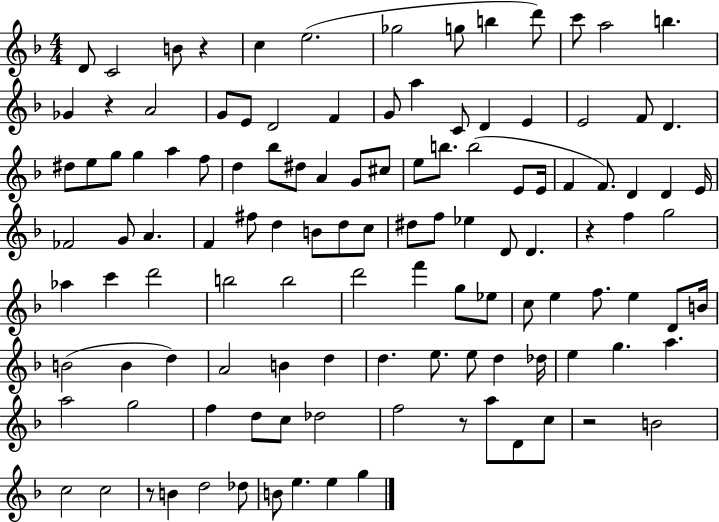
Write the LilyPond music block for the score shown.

{
  \clef treble
  \numericTimeSignature
  \time 4/4
  \key f \major
  d'8 c'2 b'8 r4 | c''4 e''2.( | ges''2 g''8 b''4 d'''8) | c'''8 a''2 b''4. | \break ges'4 r4 a'2 | g'8 e'8 d'2 f'4 | g'8 a''4 c'8 d'4 e'4 | e'2 f'8 d'4. | \break dis''8 e''8 g''8 g''4 a''4 f''8 | d''4 bes''8 dis''8 a'4 g'8 cis''8 | e''8 b''8. b''2( e'8 e'16 | f'4 f'8.) d'4 d'4 e'16 | \break fes'2 g'8 a'4. | f'4 fis''8 d''4 b'8 d''8 c''8 | dis''8 f''8 ees''4 d'8 d'4. | r4 f''4 g''2 | \break aes''4 c'''4 d'''2 | b''2 b''2 | d'''2 f'''4 g''8 ees''8 | c''8 e''4 f''8. e''4 d'8 b'16 | \break b'2( b'4 d''4) | a'2 b'4 d''4 | d''4. e''8. e''8 d''4 des''16 | e''4 g''4. a''4. | \break a''2 g''2 | f''4 d''8 c''8 des''2 | f''2 r8 a''8 d'8 c''8 | r2 b'2 | \break c''2 c''2 | r8 b'4 d''2 des''8 | b'8 e''4. e''4 g''4 | \bar "|."
}